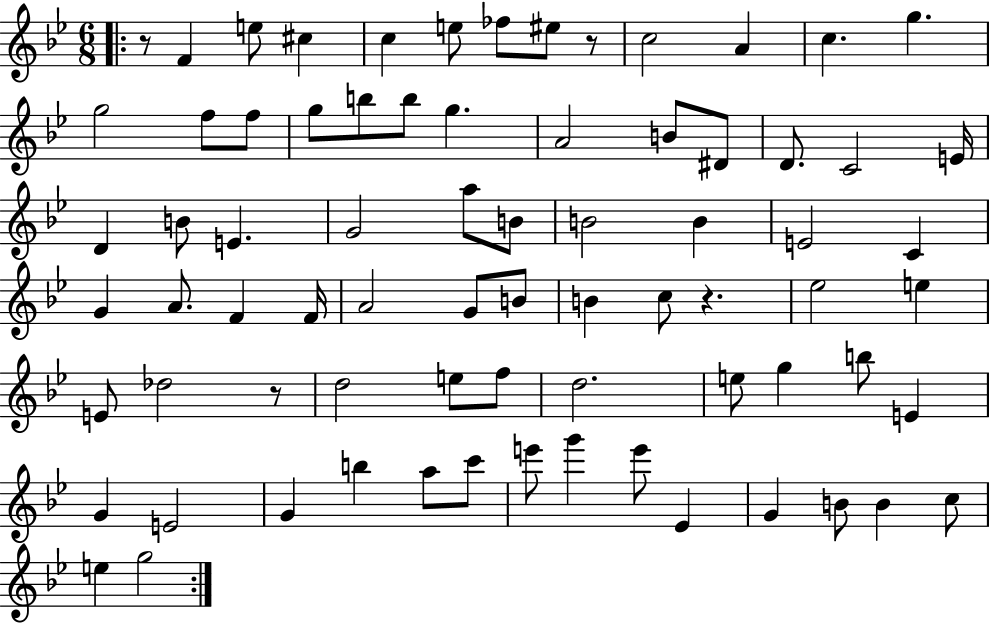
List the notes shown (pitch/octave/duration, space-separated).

R/e F4/q E5/e C#5/q C5/q E5/e Fb5/e E#5/e R/e C5/h A4/q C5/q. G5/q. G5/h F5/e F5/e G5/e B5/e B5/e G5/q. A4/h B4/e D#4/e D4/e. C4/h E4/s D4/q B4/e E4/q. G4/h A5/e B4/e B4/h B4/q E4/h C4/q G4/q A4/e. F4/q F4/s A4/h G4/e B4/e B4/q C5/e R/q. Eb5/h E5/q E4/e Db5/h R/e D5/h E5/e F5/e D5/h. E5/e G5/q B5/e E4/q G4/q E4/h G4/q B5/q A5/e C6/e E6/e G6/q E6/e Eb4/q G4/q B4/e B4/q C5/e E5/q G5/h